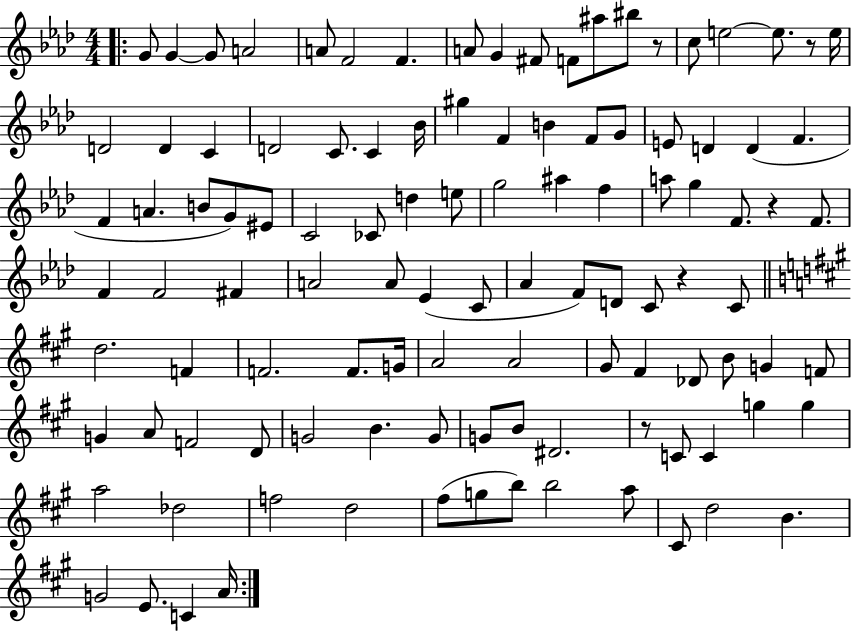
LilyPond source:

{
  \clef treble
  \numericTimeSignature
  \time 4/4
  \key aes \major
  \repeat volta 2 { \bar ".|:" g'8 g'4~ g'8 a'2 | a'8 f'2 f'4. | a'8 g'4 fis'8 f'8 ais''8 bis''8 r8 | c''8 e''2~ e''8. r8 e''16 | \break d'2 d'4 c'4 | d'2 c'8. c'4 bes'16 | gis''4 f'4 b'4 f'8 g'8 | e'8 d'4 d'4( f'4. | \break f'4 a'4. b'8 g'8) eis'8 | c'2 ces'8 d''4 e''8 | g''2 ais''4 f''4 | a''8 g''4 f'8. r4 f'8. | \break f'4 f'2 fis'4 | a'2 a'8 ees'4( c'8 | aes'4 f'8) d'8 c'8 r4 c'8 | \bar "||" \break \key a \major d''2. f'4 | f'2. f'8. g'16 | a'2 a'2 | gis'8 fis'4 des'8 b'8 g'4 f'8 | \break g'4 a'8 f'2 d'8 | g'2 b'4. g'8 | g'8 b'8 dis'2. | r8 c'8 c'4 g''4 g''4 | \break a''2 des''2 | f''2 d''2 | fis''8( g''8 b''8) b''2 a''8 | cis'8 d''2 b'4. | \break g'2 e'8. c'4 a'16 | }
}